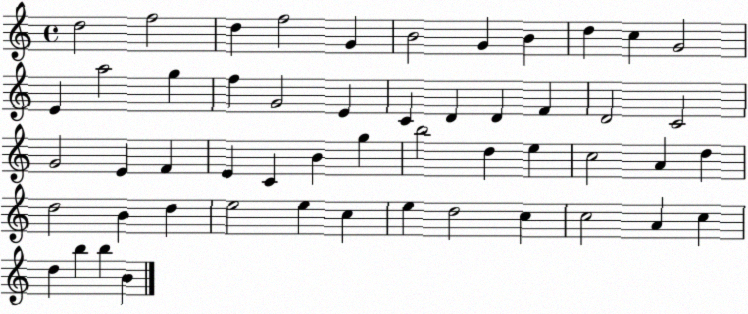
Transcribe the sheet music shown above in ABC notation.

X:1
T:
M:C
L:1/8
K:C
d4 f4 | d2 f4 G2 | B4 G2 B2 | d2 c2 G4 |
E2 a4 g2 | f2 G4 E2 | C2 D2 D2 F2 | D4 C4 |
G4 E2 F2 | E2 C2 B2 g2 | b4 d2 e2 | c4 A2 d2 |
d4 B2 d2 | e4 e2 c2 | e2 d4 c2 | c4 A2 c2 |
d2 b2 b2 B2 |]